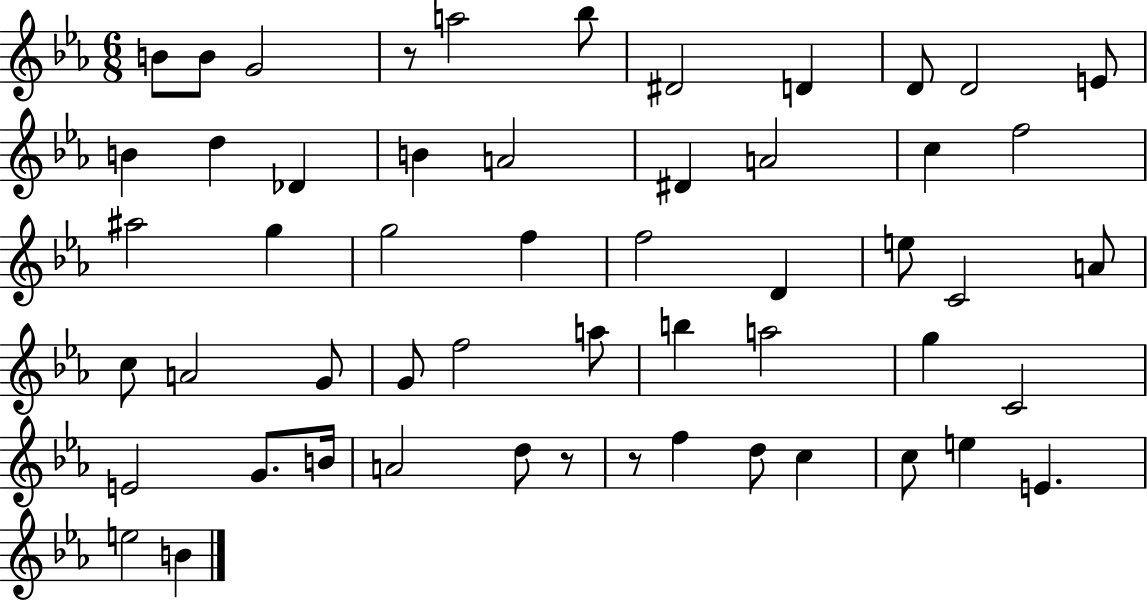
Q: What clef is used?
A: treble